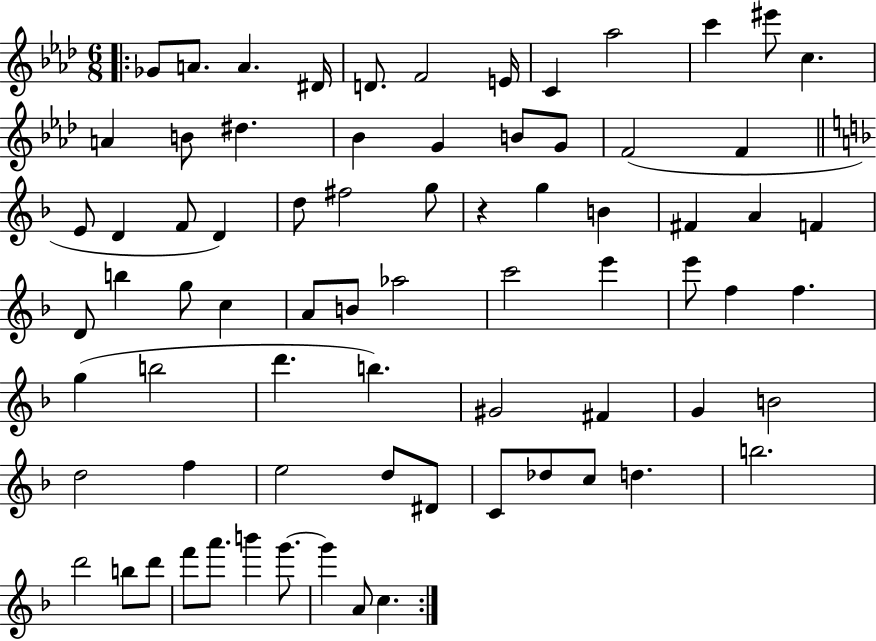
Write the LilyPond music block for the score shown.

{
  \clef treble
  \numericTimeSignature
  \time 6/8
  \key aes \major
  \repeat volta 2 { \bar ".|:" ges'8 a'8. a'4. dis'16 | d'8. f'2 e'16 | c'4 aes''2 | c'''4 eis'''8 c''4. | \break a'4 b'8 dis''4. | bes'4 g'4 b'8 g'8 | f'2( f'4 | \bar "||" \break \key f \major e'8 d'4 f'8 d'4) | d''8 fis''2 g''8 | r4 g''4 b'4 | fis'4 a'4 f'4 | \break d'8 b''4 g''8 c''4 | a'8 b'8 aes''2 | c'''2 e'''4 | e'''8 f''4 f''4. | \break g''4( b''2 | d'''4. b''4.) | gis'2 fis'4 | g'4 b'2 | \break d''2 f''4 | e''2 d''8 dis'8 | c'8 des''8 c''8 d''4. | b''2. | \break d'''2 b''8 d'''8 | f'''8 a'''8. b'''4 g'''8.~ | g'''4 a'8 c''4. | }
}